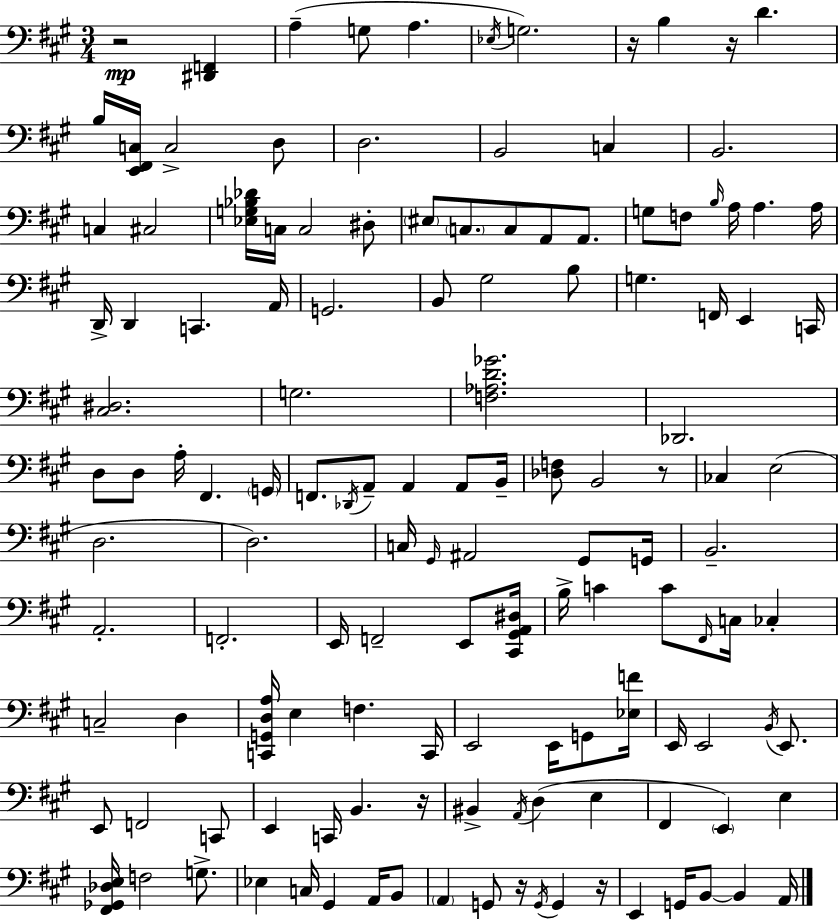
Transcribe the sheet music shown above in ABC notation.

X:1
T:
M:3/4
L:1/8
K:A clef=bass
!mp!z4 [^D,,=F,,]2 | (!tenuto!A,2 =G, A,3 | {/_E,/2} =G,6) | z/2 B,2 z/2 D3 |
B,/2 [E,,F,,=C,]/2 !accent!=C,4 D, | D,6 | B,,4 =C,2 | B,,6 |
=C,2 ^C,4 | [_E,=G,_B,_D]/2 =C,/2 =C,4 .^D, | ^E, =C,3/2 =C, A,, A,,3/2 | =G, =F, {B,/2} A,/2 A,3 A,/2 |
!accent!D,,/2 D,,2 =C,,3 A,,/2 | =G,,6 | B,, G,4 B, | =G,3 =F,,/2 E,,2 =C,,/2 |
[C,^D,]6 | =G,6 | [=F,_A,D_G]6 | _D,,6 |
D, D, .A,/2 F,,3 =G,,/2 | =F,,3/2 {/_D,,/2} !tenuto!A,, A,,2 A,, !tenuto!B,,/2 | [_D,=F,] B,,4 z | _C,2 (E,4 |
D,6 | D,6) | =C,/2 {G,,/2} ^A,,4 G,, =G,,/2 | !tenuto!B,,6 |
.A,,6 | .=F,,6 | E,,/2 !tenuto!=F,,4 E,, [C,,G,,A,,^D,]/2 | !accent!B,/2 =C2 =C {F,,/2} =C,/2 ._C,2 |
!tenuto!=C,4 D,2 | [=C,,=G,,D,A,]/2 E,2 =F,3 =C,,/2 | E,,4 E,,/2 =G,, [_E,=F]/2 | E,,/2 E,,4 {/B,,/2} E,,3/2 |
E,, =F,,4 =C,, | E,,2 =C,,/2 B,,3 z/2 | !accent!^B,,2 {/A,,/2} (D,2 E,2 | F,,2 E,,2) E,2 |
[F,,_G,,_D,E,]/2 =F,4 !accent!=G,3/2 | _E,2 =C,/2 G,,2 A,,/2 B,, | A,,2 =G,, z/2 {/=G,,/2} =G,,2 z/2 | E,,2 =G,,/2 B,,- B,,2 A,,/2 |]